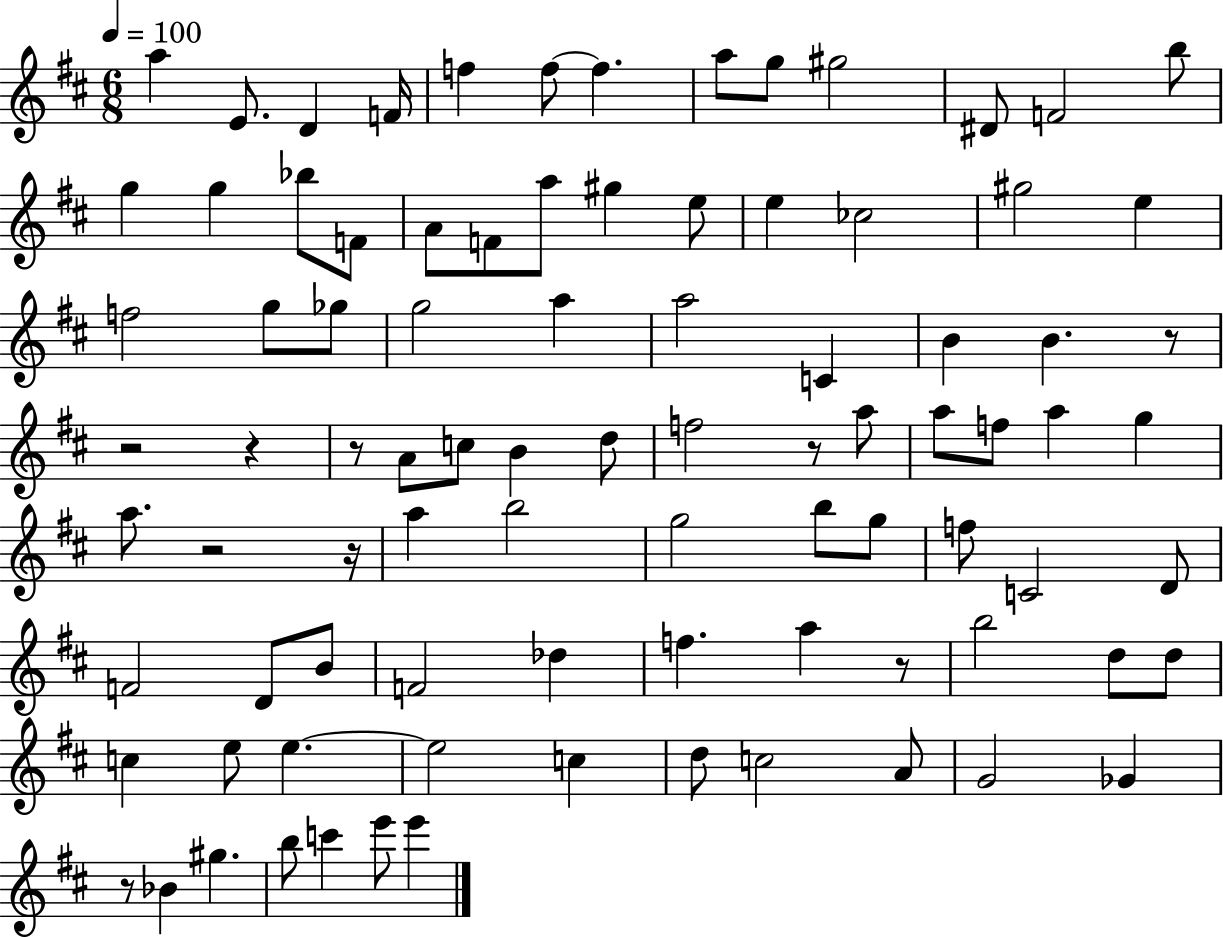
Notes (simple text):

A5/q E4/e. D4/q F4/s F5/q F5/e F5/q. A5/e G5/e G#5/h D#4/e F4/h B5/e G5/q G5/q Bb5/e F4/e A4/e F4/e A5/e G#5/q E5/e E5/q Cb5/h G#5/h E5/q F5/h G5/e Gb5/e G5/h A5/q A5/h C4/q B4/q B4/q. R/e R/h R/q R/e A4/e C5/e B4/q D5/e F5/h R/e A5/e A5/e F5/e A5/q G5/q A5/e. R/h R/s A5/q B5/h G5/h B5/e G5/e F5/e C4/h D4/e F4/h D4/e B4/e F4/h Db5/q F5/q. A5/q R/e B5/h D5/e D5/e C5/q E5/e E5/q. E5/h C5/q D5/e C5/h A4/e G4/h Gb4/q R/e Bb4/q G#5/q. B5/e C6/q E6/e E6/q